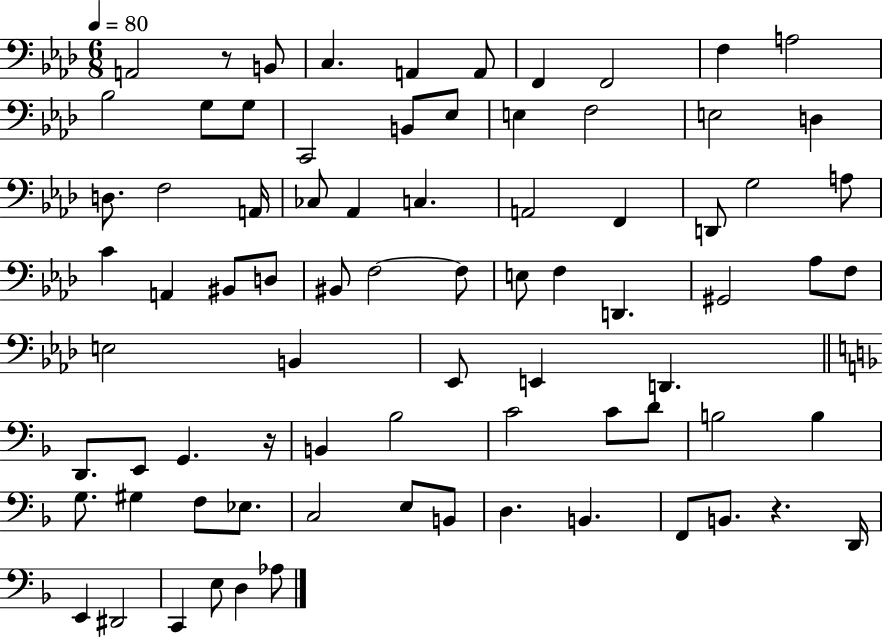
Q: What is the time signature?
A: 6/8